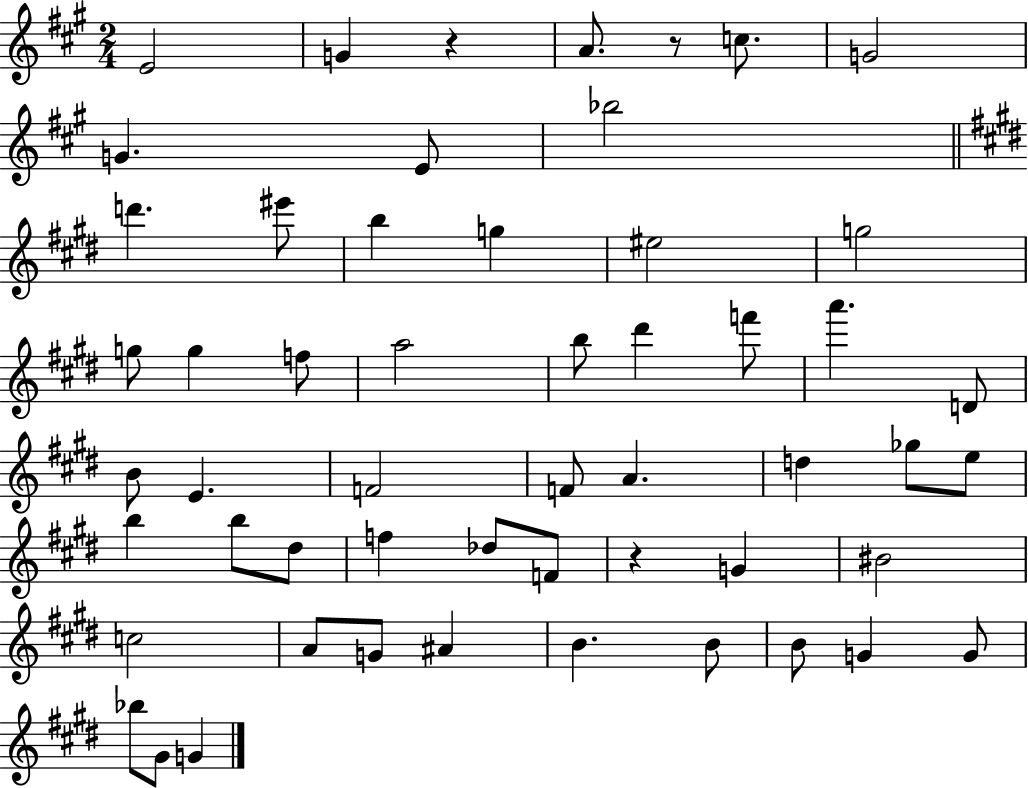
E4/h G4/q R/q A4/e. R/e C5/e. G4/h G4/q. E4/e Bb5/h D6/q. E#6/e B5/q G5/q E#5/h G5/h G5/e G5/q F5/e A5/h B5/e D#6/q F6/e A6/q. D4/e B4/e E4/q. F4/h F4/e A4/q. D5/q Gb5/e E5/e B5/q B5/e D#5/e F5/q Db5/e F4/e R/q G4/q B#4/h C5/h A4/e G4/e A#4/q B4/q. B4/e B4/e G4/q G4/e Bb5/e G#4/e G4/q